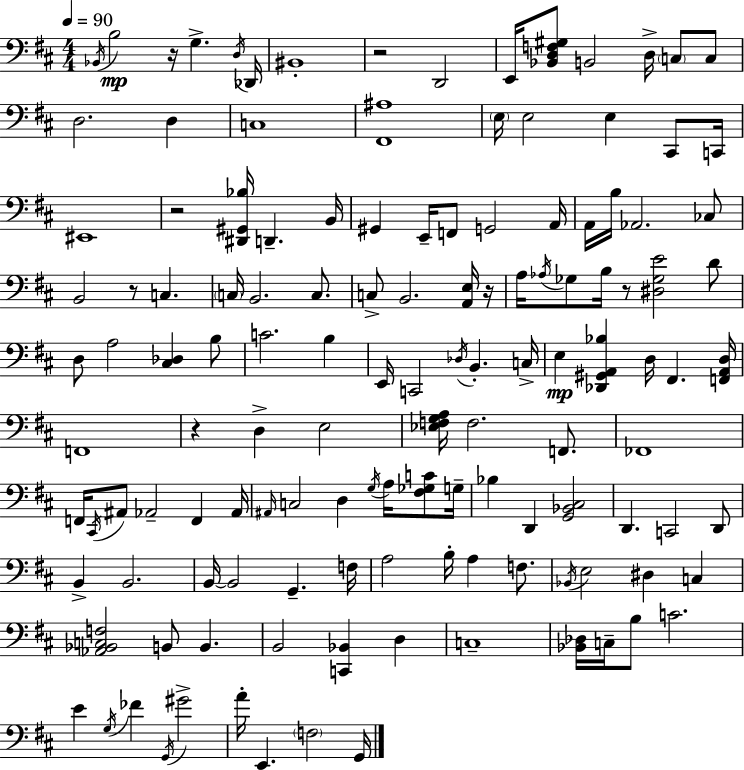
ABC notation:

X:1
T:
M:4/4
L:1/8
Q:1/4=90
K:D clef=bass
{/_B,,/2} !mp!=B,4 z/2 !accent!G,3 {/D,/2} _D,,/2 | .^B,,8 | z4 D,,4 | E,,/2 [_B,,D,=F,^G,] =B,,4 !accent!D,/2 =C, =C, |
D,6 D,2 | =C,8 | [F,,^A,]8 | E,/2 E,4 E,2 C,, =C,,/2 |
^E,,8 | z4 [^D,,^G,,_B,]/2 !tenuto!=D,,3 =B,,/2 | ^G,,2 !tenuto!E,,/2 =F,, =G,,4 A,,/2 | A,,/2 B,/2 _A,,6 _C, |
B,,4 z =C,3 | =C,/2 B,,6 =C,3/2 | !accent!=C, B,,6 [A,,E,]/2 z/2 | A,/2 {/_A,/2} _G, B,/2 z [^D,_G,E]4 =D |
D, A,4 [C,_D,]2 B, | =C6 B,2 | E,,/2 =C,,4 {/_D,/2} .B,,3 !accent!=C,/2 | !mp!E,2 [_D,,^G,,A,,_B,]2 =D,/2 F,,3 [=F,,A,,=D,]/2 |
=F,,8 | z2 !accent!D,2 E,4 | [_E,=F,G,A,]/2 =F,6 =F,,3/2 | _F,,8 |
=F,,/2 {/C,,/2} ^A,, !tenuto!_A,,4 =F,,2 _A,,/2 | {^A,,/2} =C,4 D,2 {/G,/2} =A,/2 [F,_G,=C] !tenuto!=G,/2 | _B,2 D,,2 [G,,_B,,C,]4 | D,,3 =C,,4 D,, |
!accent!B,,2 B,,6 | B,,/2- B,,4 !tenuto!G,,3 =F,/2 | A,4 .B,/2 A,2 =F,3/2 | {/_B,,/2} E,4 ^D,2 =C,2 |
[_A,,_B,,=C,=F,]4 =B,, =B,,3 | B,,4 [=C,,_B,,]2 D,2 | !tenuto!=C,8 | [_B,,_D,]/2 !tenuto!=C,/2 =B, =C6 |
E2 {/G,/2} _F2 {/G,,/2} !accent!^G4 | .A/2 E,,3 =F,4 G,,/2 |]